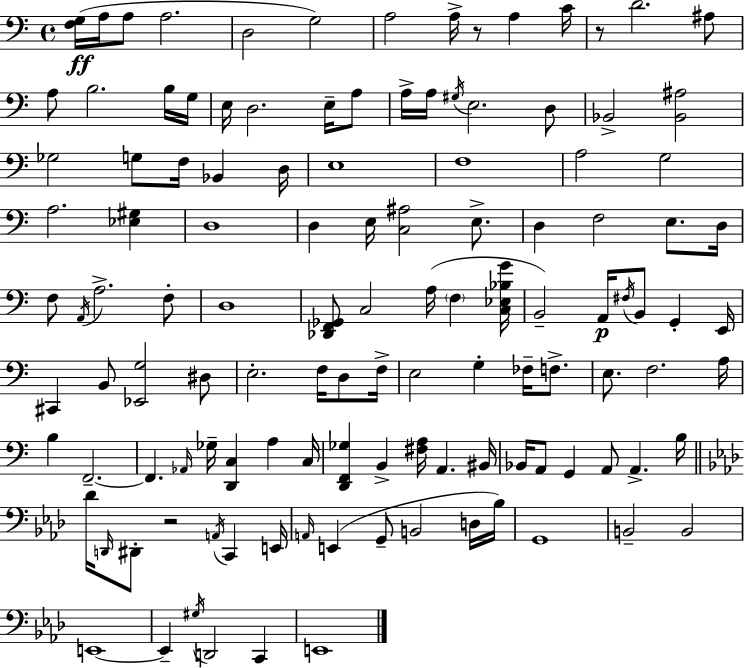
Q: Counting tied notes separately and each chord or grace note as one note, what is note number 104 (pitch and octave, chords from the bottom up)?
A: A2